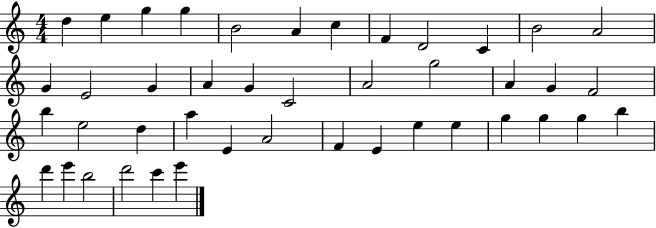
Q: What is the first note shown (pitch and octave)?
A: D5